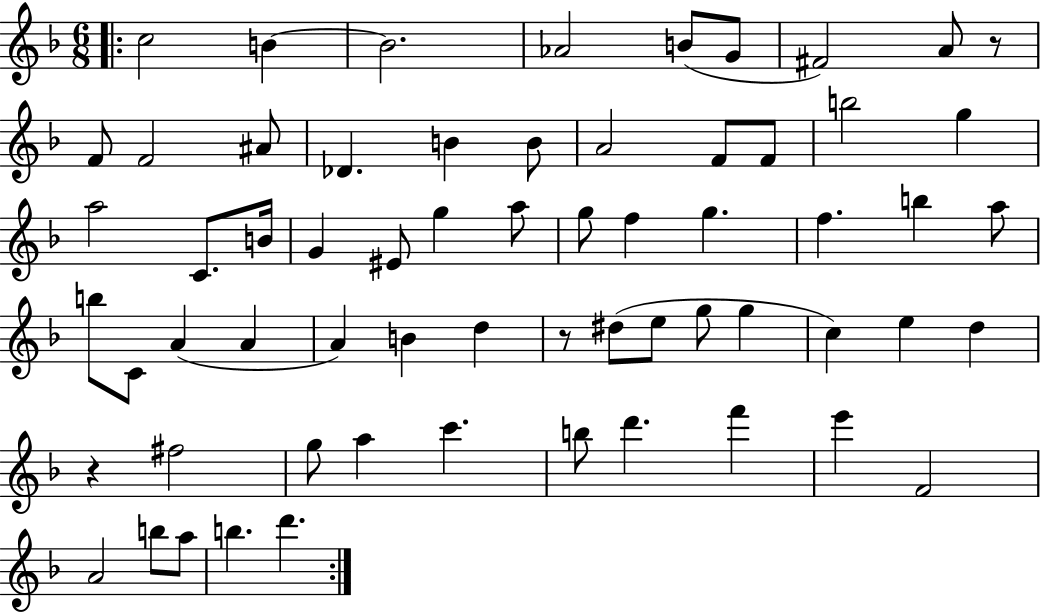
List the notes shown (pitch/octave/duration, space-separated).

C5/h B4/q B4/h. Ab4/h B4/e G4/e F#4/h A4/e R/e F4/e F4/h A#4/e Db4/q. B4/q B4/e A4/h F4/e F4/e B5/h G5/q A5/h C4/e. B4/s G4/q E#4/e G5/q A5/e G5/e F5/q G5/q. F5/q. B5/q A5/e B5/e C4/e A4/q A4/q A4/q B4/q D5/q R/e D#5/e E5/e G5/e G5/q C5/q E5/q D5/q R/q F#5/h G5/e A5/q C6/q. B5/e D6/q. F6/q E6/q F4/h A4/h B5/e A5/e B5/q. D6/q.